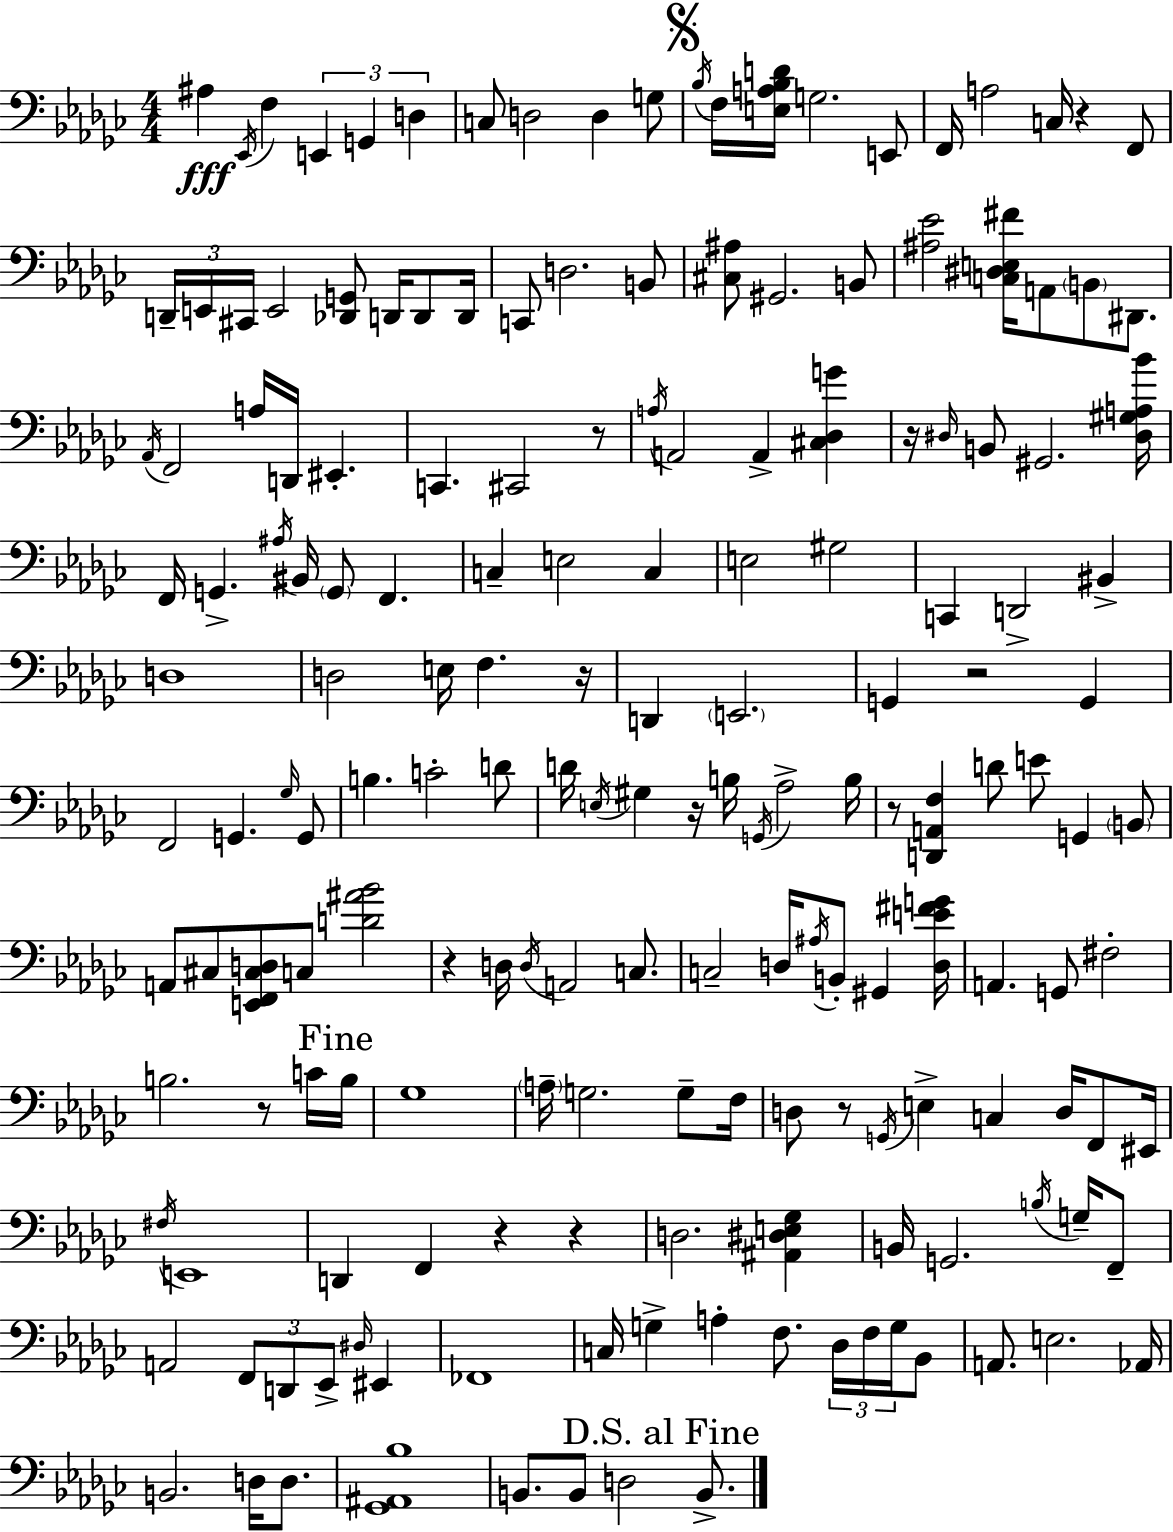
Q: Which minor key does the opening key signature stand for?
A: Eb minor